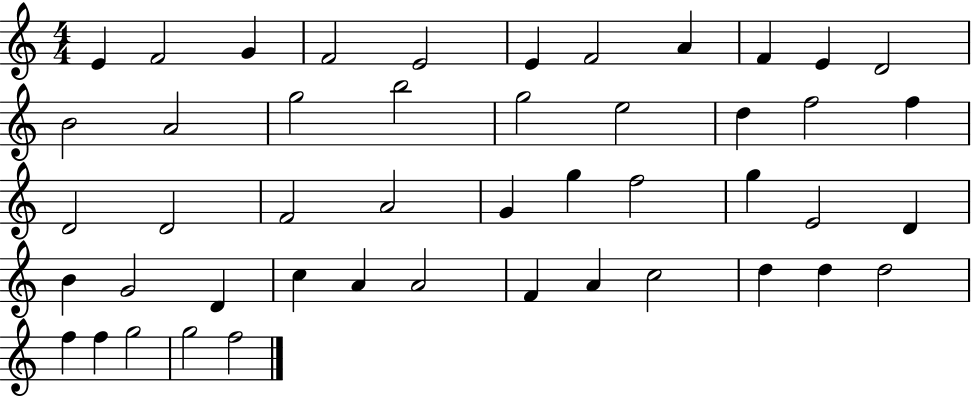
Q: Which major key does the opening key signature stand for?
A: C major